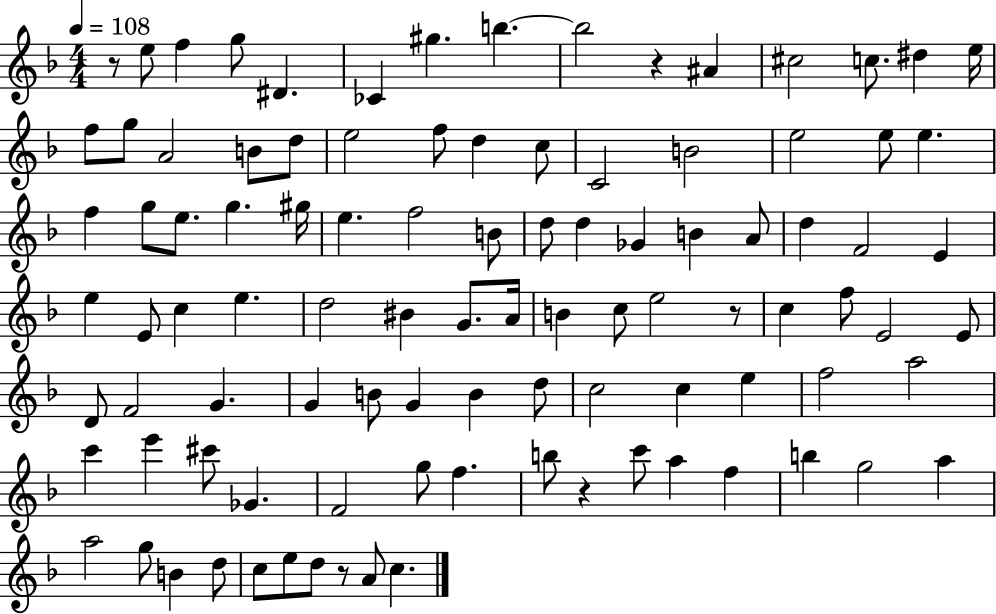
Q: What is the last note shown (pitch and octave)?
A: C5